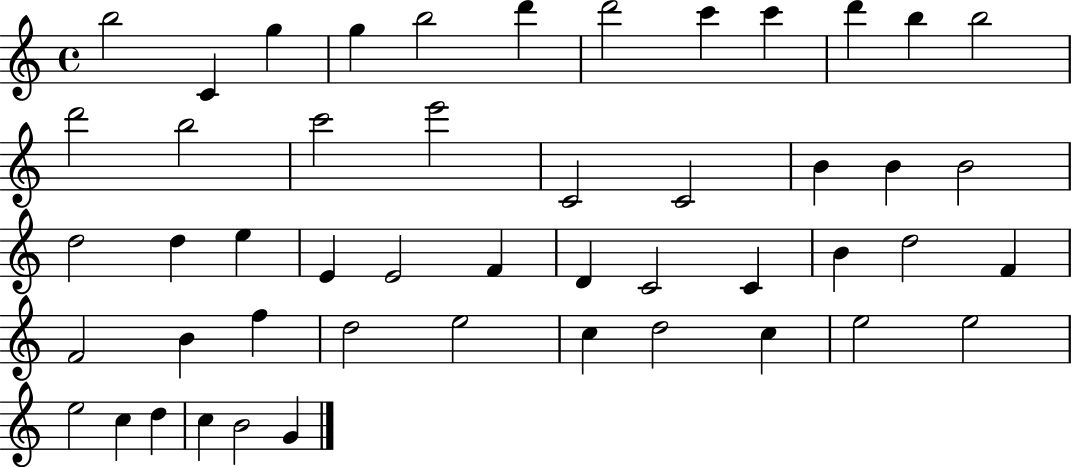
B5/h C4/q G5/q G5/q B5/h D6/q D6/h C6/q C6/q D6/q B5/q B5/h D6/h B5/h C6/h E6/h C4/h C4/h B4/q B4/q B4/h D5/h D5/q E5/q E4/q E4/h F4/q D4/q C4/h C4/q B4/q D5/h F4/q F4/h B4/q F5/q D5/h E5/h C5/q D5/h C5/q E5/h E5/h E5/h C5/q D5/q C5/q B4/h G4/q